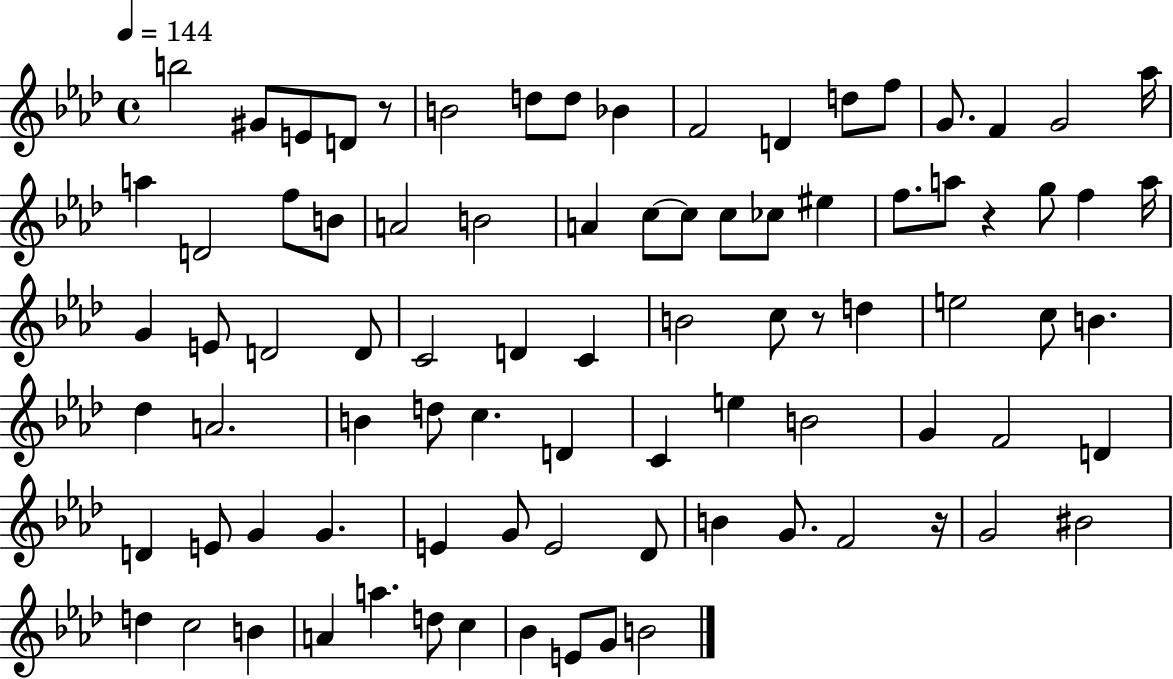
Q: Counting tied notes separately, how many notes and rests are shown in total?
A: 86